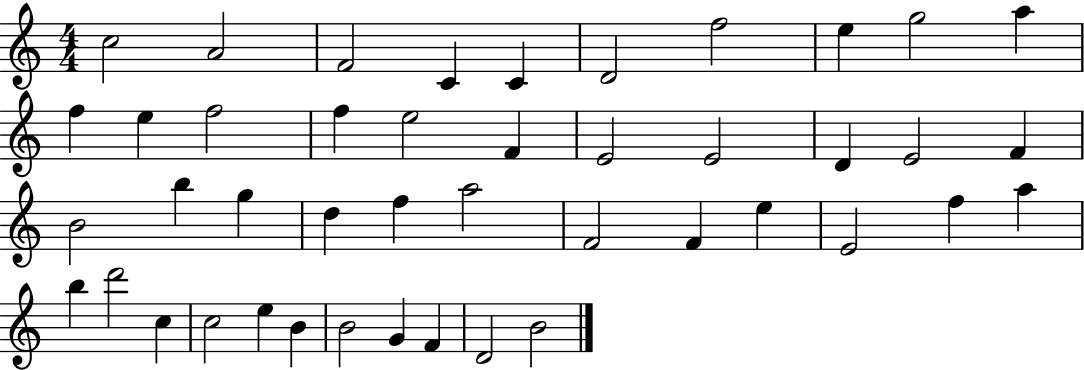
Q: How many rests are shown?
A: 0